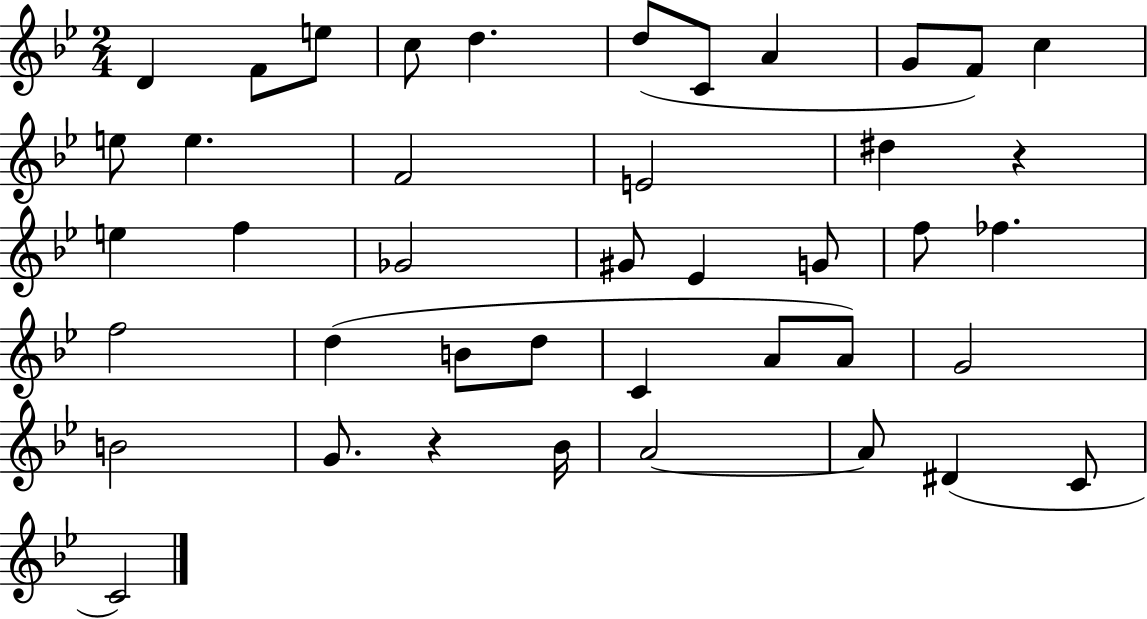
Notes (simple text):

D4/q F4/e E5/e C5/e D5/q. D5/e C4/e A4/q G4/e F4/e C5/q E5/e E5/q. F4/h E4/h D#5/q R/q E5/q F5/q Gb4/h G#4/e Eb4/q G4/e F5/e Fb5/q. F5/h D5/q B4/e D5/e C4/q A4/e A4/e G4/h B4/h G4/e. R/q Bb4/s A4/h A4/e D#4/q C4/e C4/h